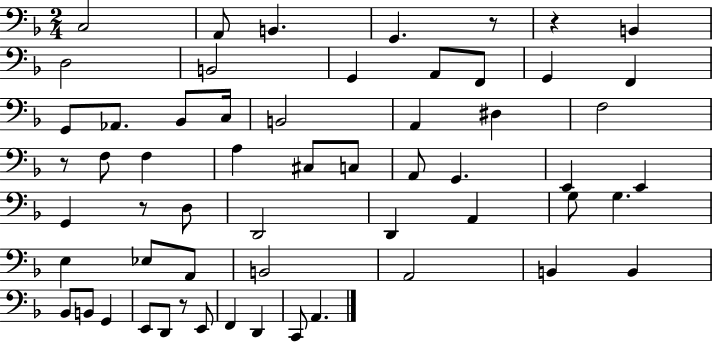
X:1
T:
M:2/4
L:1/8
K:F clef=bass
C,4 | A,, =B,,3 | G,,3 z | z2 =B,,2 |
D,4 | =B,,4 | G,,2 A,, F,, | G,,2 F,,2 |
G,, _A,,3/2 B,, C,/2 | =B,,4 | A,,2 ^D,2 | F,4 |
z F, F,2 | A,2 ^C, =C, | A,, G,,3 | E,,2 E,,2 |
G,,2 z D, | D,,4 | D,,2 A,,2 | G, G,3 |
E,2 _E, A,, | =B,,4 | A,,4 | =B,,2 =B,,2 |
B,, =B,, G,,2 | E,, D,, z E,, | F,,2 D,,2 | C,, A,,3 |]